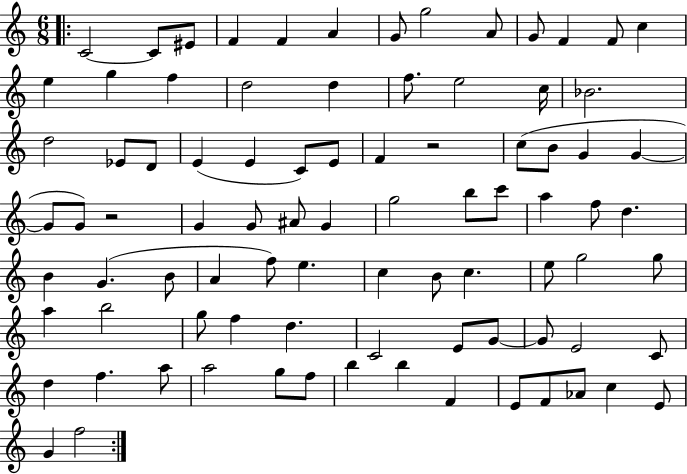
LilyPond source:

{
  \clef treble
  \numericTimeSignature
  \time 6/8
  \key c \major
  \repeat volta 2 { \bar ".|:" c'2~ c'8 eis'8 | f'4 f'4 a'4 | g'8 g''2 a'8 | g'8 f'4 f'8 c''4 | \break e''4 g''4 f''4 | d''2 d''4 | f''8. e''2 c''16 | bes'2. | \break d''2 ees'8 d'8 | e'4( e'4 c'8) e'8 | f'4 r2 | c''8( b'8 g'4 g'4~ | \break g'8 g'8) r2 | g'4 g'8 ais'8 g'4 | g''2 b''8 c'''8 | a''4 f''8 d''4. | \break b'4 g'4.( b'8 | a'4 f''8) e''4. | c''4 b'8 c''4. | e''8 g''2 g''8 | \break a''4 b''2 | g''8 f''4 d''4. | c'2 e'8 g'8~ | g'8 e'2 c'8 | \break d''4 f''4. a''8 | a''2 g''8 f''8 | b''4 b''4 f'4 | e'8 f'8 aes'8 c''4 e'8 | \break g'4 f''2 | }
}